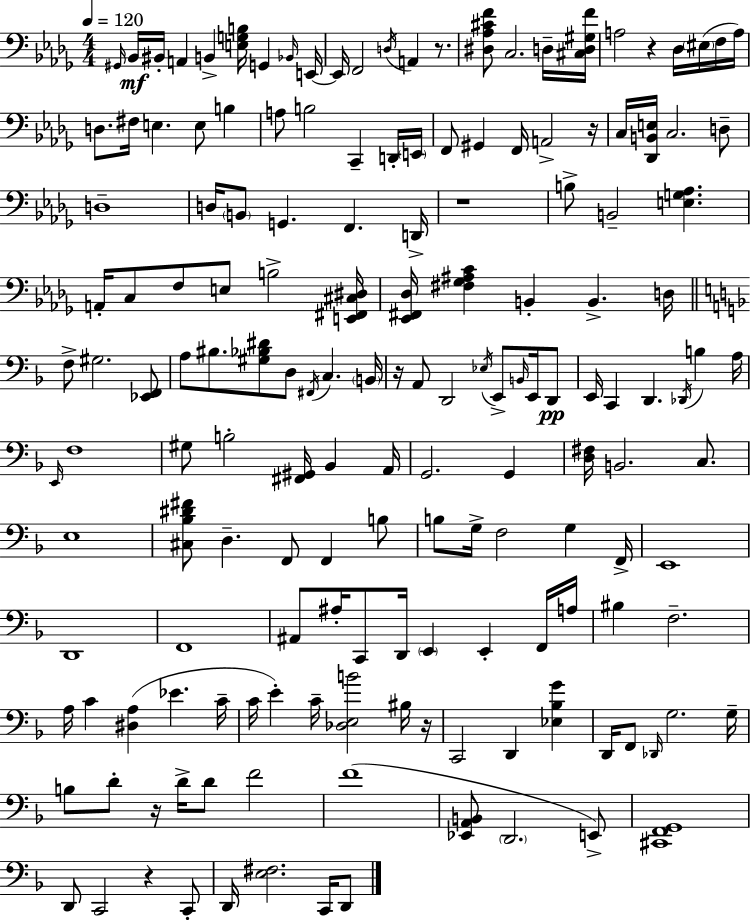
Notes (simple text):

{G#2/s} Bb2/s B#2/s A2/q B2/q [E3,G3,B3]/s G2/q {Bb2/s} E2/s E2/s F2/h {D3/s} A2/q R/e. [D#3,Ab3,C#4,F4]/e C3/h. D3/s [C#3,D3,G#3,F4]/s A3/h R/q Db3/s E#3/s F3/s A3/s D3/e. F#3/s E3/q. E3/e B3/q A3/e B3/h C2/q D2/s E2/s F2/e G#2/q F2/s A2/h R/s C3/s [Db2,B2,E3]/s C3/h. D3/e D3/w D3/s B2/e G2/q. F2/q. D2/s R/w B3/e B2/h [E3,G3,Ab3]/q. A2/s C3/e F3/e E3/e B3/h [E2,F#2,C#3,D#3]/s [Eb2,F#2,Db3]/s [F#3,Gb3,A#3,C4]/q B2/q B2/q. D3/s F3/e G#3/h. [Eb2,F2]/e A3/e B#3/e. [G#3,Bb3,D#4]/e D3/e {F#2/s} C3/q. B2/s R/s A2/e D2/h {Eb3/s} E2/e {B2/s} E2/s D2/e E2/s C2/q D2/q. {Db2/s} B3/q A3/s {E2/s} F3/w G#3/e B3/h [F#2,G#2]/s Bb2/q A2/s G2/h. G2/q [D3,F#3]/s B2/h. C3/e. E3/w [C#3,Bb3,D#4,F#4]/e D3/q. F2/e F2/q B3/e B3/e G3/s F3/h G3/q F2/s E2/w D2/w F2/w A#2/e A#3/s C2/e D2/s E2/q E2/q F2/s A3/s B#3/q F3/h. A3/s C4/q [D#3,A3]/q Eb4/q. C4/s C4/s E4/q C4/s [Db3,E3,B4]/h B#3/s R/s C2/h D2/q [Eb3,Bb3,G4]/q D2/s F2/e {Db2/s} G3/h. G3/s B3/e D4/e R/s D4/s D4/e F4/h F4/w [Eb2,A2,B2]/e D2/h. E2/e [C#2,F2,G2]/w D2/e C2/h R/q C2/e D2/s [E3,F#3]/h. C2/s D2/e